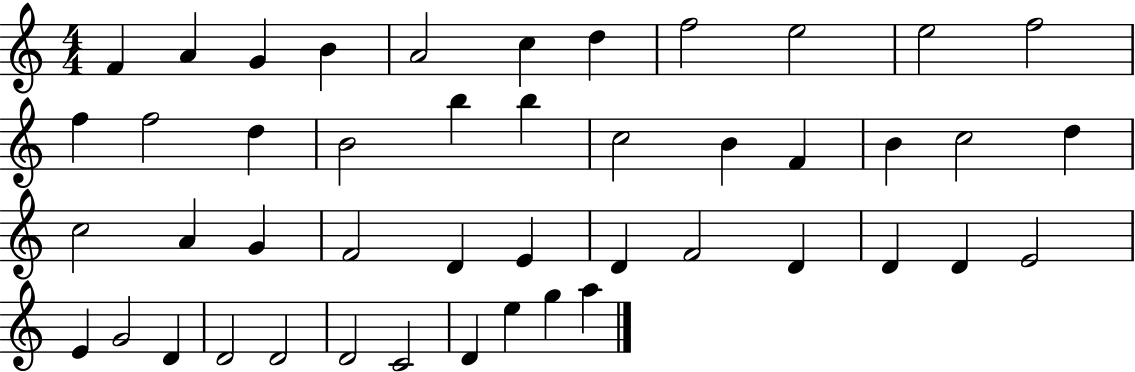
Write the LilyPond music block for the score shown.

{
  \clef treble
  \numericTimeSignature
  \time 4/4
  \key c \major
  f'4 a'4 g'4 b'4 | a'2 c''4 d''4 | f''2 e''2 | e''2 f''2 | \break f''4 f''2 d''4 | b'2 b''4 b''4 | c''2 b'4 f'4 | b'4 c''2 d''4 | \break c''2 a'4 g'4 | f'2 d'4 e'4 | d'4 f'2 d'4 | d'4 d'4 e'2 | \break e'4 g'2 d'4 | d'2 d'2 | d'2 c'2 | d'4 e''4 g''4 a''4 | \break \bar "|."
}